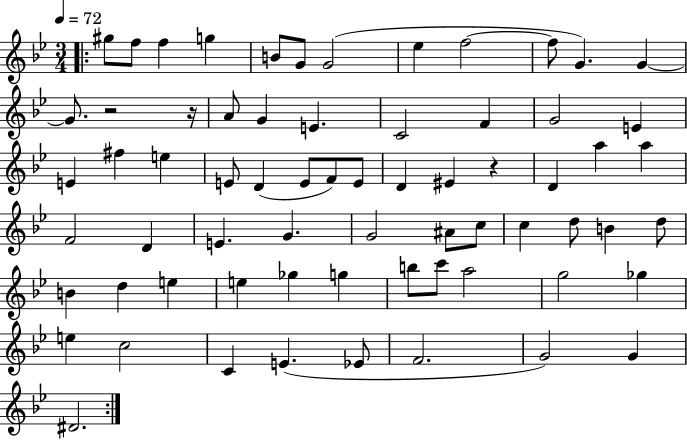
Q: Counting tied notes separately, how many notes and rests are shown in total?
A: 67